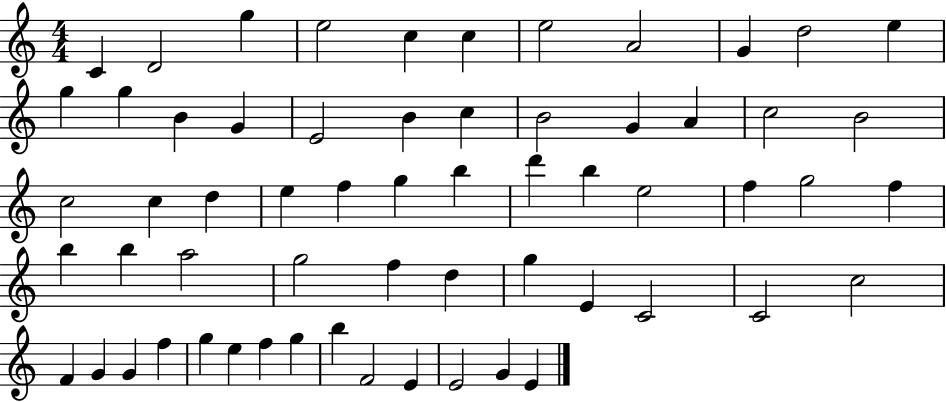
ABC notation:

X:1
T:
M:4/4
L:1/8
K:C
C2 D4 g2 | e4 c2 c2 | e4 A4 | G2 d4 e2 |
g2 g2 B2 G2 | E4 B2 c2 | B4 G2 A2 | c4 B4 |
c4 c2 d2 | e2 f2 g2 b2 | d'2 b2 e4 | f2 g4 f2 |
b2 b2 a4 | g4 f2 d2 | g2 E2 C4 | C4 c4 |
F2 G2 G2 f2 | g2 e2 f2 g2 | b2 F4 E2 | E4 G2 E2 |]